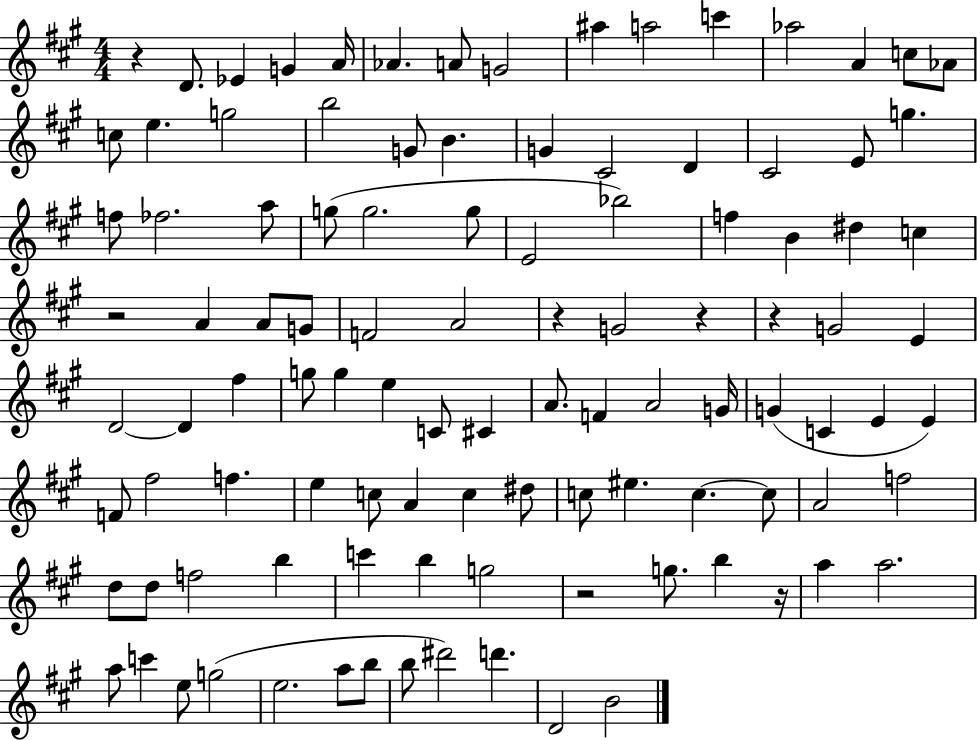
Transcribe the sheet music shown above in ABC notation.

X:1
T:
M:4/4
L:1/8
K:A
z2 D3/2 _E2 =G2 A/2 | _A3 =A =G4 | ^a2 =a4 =c'2 | _a4 =A2 =c _A |
=c e3 =g4 | b4 =G B3 | =G2 C4 D2 | C4 E =g3 |
=f _f6 a | (=g =g6 =g | E4 _b4) | =f2 B2 ^d2 =c2 |
z4 A2 A =G | =F4 A4 | z2 =G4 z2 | z2 =G4 E2 |
D4- D2 f2 | =g =g2 e2 =C ^C2 | A3/2 =F2 A4 =G/2 | (=G2 =C2 E2 E2) |
=F ^f4 =f3 | e2 =c A2 =c2 ^d | =c ^e3 =c3- =c | A4 =f4 |
d d =f4 b2 | =c'2 b2 =g4 | z4 =g3/2 b2 z/2 | a2 a6 |
a =c'2 e (=g4 | e6 a b | b ^d'4) =d'3 | D4 B4 |]